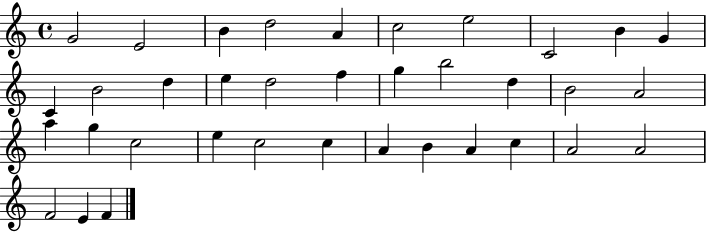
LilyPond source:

{
  \clef treble
  \time 4/4
  \defaultTimeSignature
  \key c \major
  g'2 e'2 | b'4 d''2 a'4 | c''2 e''2 | c'2 b'4 g'4 | \break c'4 b'2 d''4 | e''4 d''2 f''4 | g''4 b''2 d''4 | b'2 a'2 | \break a''4 g''4 c''2 | e''4 c''2 c''4 | a'4 b'4 a'4 c''4 | a'2 a'2 | \break f'2 e'4 f'4 | \bar "|."
}